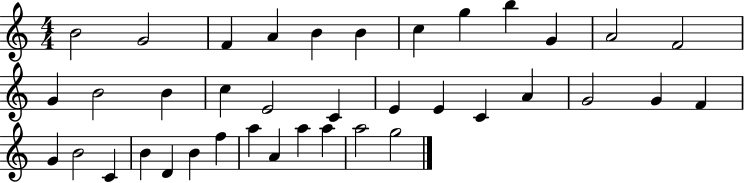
{
  \clef treble
  \numericTimeSignature
  \time 4/4
  \key c \major
  b'2 g'2 | f'4 a'4 b'4 b'4 | c''4 g''4 b''4 g'4 | a'2 f'2 | \break g'4 b'2 b'4 | c''4 e'2 c'4 | e'4 e'4 c'4 a'4 | g'2 g'4 f'4 | \break g'4 b'2 c'4 | b'4 d'4 b'4 f''4 | a''4 a'4 a''4 a''4 | a''2 g''2 | \break \bar "|."
}